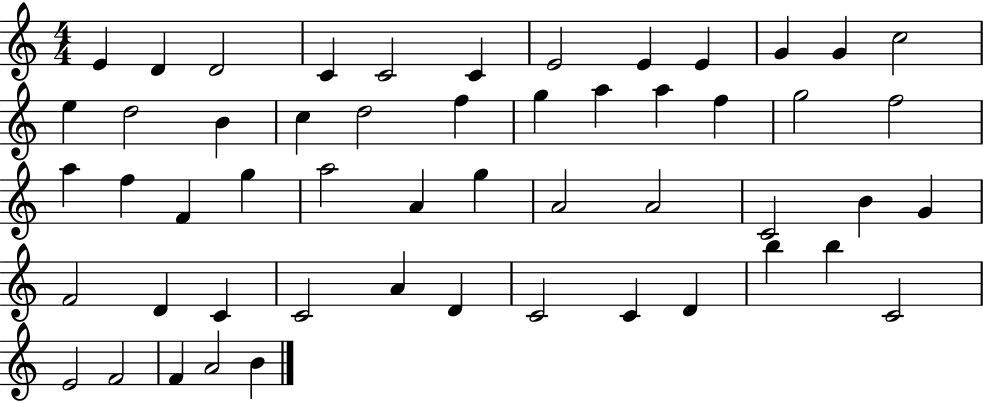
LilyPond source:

{
  \clef treble
  \numericTimeSignature
  \time 4/4
  \key c \major
  e'4 d'4 d'2 | c'4 c'2 c'4 | e'2 e'4 e'4 | g'4 g'4 c''2 | \break e''4 d''2 b'4 | c''4 d''2 f''4 | g''4 a''4 a''4 f''4 | g''2 f''2 | \break a''4 f''4 f'4 g''4 | a''2 a'4 g''4 | a'2 a'2 | c'2 b'4 g'4 | \break f'2 d'4 c'4 | c'2 a'4 d'4 | c'2 c'4 d'4 | b''4 b''4 c'2 | \break e'2 f'2 | f'4 a'2 b'4 | \bar "|."
}